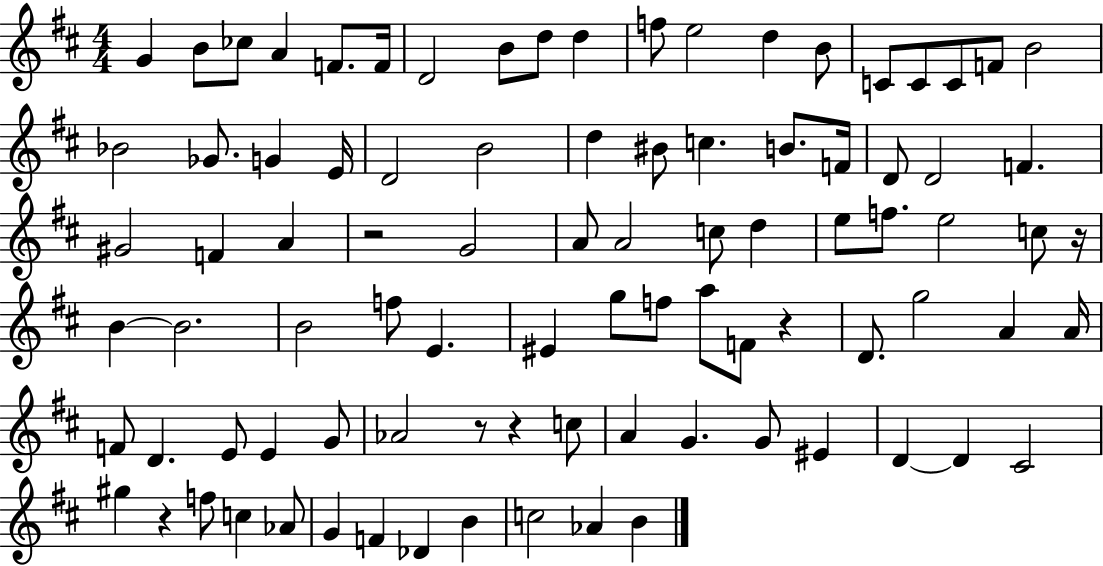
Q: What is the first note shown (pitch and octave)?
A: G4